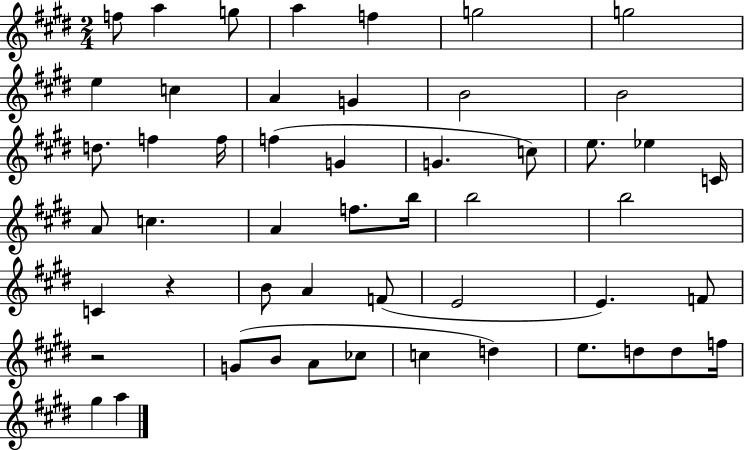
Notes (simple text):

F5/e A5/q G5/e A5/q F5/q G5/h G5/h E5/q C5/q A4/q G4/q B4/h B4/h D5/e. F5/q F5/s F5/q G4/q G4/q. C5/e E5/e. Eb5/q C4/s A4/e C5/q. A4/q F5/e. B5/s B5/h B5/h C4/q R/q B4/e A4/q F4/e E4/h E4/q. F4/e R/h G4/e B4/e A4/e Cb5/e C5/q D5/q E5/e. D5/e D5/e F5/s G#5/q A5/q